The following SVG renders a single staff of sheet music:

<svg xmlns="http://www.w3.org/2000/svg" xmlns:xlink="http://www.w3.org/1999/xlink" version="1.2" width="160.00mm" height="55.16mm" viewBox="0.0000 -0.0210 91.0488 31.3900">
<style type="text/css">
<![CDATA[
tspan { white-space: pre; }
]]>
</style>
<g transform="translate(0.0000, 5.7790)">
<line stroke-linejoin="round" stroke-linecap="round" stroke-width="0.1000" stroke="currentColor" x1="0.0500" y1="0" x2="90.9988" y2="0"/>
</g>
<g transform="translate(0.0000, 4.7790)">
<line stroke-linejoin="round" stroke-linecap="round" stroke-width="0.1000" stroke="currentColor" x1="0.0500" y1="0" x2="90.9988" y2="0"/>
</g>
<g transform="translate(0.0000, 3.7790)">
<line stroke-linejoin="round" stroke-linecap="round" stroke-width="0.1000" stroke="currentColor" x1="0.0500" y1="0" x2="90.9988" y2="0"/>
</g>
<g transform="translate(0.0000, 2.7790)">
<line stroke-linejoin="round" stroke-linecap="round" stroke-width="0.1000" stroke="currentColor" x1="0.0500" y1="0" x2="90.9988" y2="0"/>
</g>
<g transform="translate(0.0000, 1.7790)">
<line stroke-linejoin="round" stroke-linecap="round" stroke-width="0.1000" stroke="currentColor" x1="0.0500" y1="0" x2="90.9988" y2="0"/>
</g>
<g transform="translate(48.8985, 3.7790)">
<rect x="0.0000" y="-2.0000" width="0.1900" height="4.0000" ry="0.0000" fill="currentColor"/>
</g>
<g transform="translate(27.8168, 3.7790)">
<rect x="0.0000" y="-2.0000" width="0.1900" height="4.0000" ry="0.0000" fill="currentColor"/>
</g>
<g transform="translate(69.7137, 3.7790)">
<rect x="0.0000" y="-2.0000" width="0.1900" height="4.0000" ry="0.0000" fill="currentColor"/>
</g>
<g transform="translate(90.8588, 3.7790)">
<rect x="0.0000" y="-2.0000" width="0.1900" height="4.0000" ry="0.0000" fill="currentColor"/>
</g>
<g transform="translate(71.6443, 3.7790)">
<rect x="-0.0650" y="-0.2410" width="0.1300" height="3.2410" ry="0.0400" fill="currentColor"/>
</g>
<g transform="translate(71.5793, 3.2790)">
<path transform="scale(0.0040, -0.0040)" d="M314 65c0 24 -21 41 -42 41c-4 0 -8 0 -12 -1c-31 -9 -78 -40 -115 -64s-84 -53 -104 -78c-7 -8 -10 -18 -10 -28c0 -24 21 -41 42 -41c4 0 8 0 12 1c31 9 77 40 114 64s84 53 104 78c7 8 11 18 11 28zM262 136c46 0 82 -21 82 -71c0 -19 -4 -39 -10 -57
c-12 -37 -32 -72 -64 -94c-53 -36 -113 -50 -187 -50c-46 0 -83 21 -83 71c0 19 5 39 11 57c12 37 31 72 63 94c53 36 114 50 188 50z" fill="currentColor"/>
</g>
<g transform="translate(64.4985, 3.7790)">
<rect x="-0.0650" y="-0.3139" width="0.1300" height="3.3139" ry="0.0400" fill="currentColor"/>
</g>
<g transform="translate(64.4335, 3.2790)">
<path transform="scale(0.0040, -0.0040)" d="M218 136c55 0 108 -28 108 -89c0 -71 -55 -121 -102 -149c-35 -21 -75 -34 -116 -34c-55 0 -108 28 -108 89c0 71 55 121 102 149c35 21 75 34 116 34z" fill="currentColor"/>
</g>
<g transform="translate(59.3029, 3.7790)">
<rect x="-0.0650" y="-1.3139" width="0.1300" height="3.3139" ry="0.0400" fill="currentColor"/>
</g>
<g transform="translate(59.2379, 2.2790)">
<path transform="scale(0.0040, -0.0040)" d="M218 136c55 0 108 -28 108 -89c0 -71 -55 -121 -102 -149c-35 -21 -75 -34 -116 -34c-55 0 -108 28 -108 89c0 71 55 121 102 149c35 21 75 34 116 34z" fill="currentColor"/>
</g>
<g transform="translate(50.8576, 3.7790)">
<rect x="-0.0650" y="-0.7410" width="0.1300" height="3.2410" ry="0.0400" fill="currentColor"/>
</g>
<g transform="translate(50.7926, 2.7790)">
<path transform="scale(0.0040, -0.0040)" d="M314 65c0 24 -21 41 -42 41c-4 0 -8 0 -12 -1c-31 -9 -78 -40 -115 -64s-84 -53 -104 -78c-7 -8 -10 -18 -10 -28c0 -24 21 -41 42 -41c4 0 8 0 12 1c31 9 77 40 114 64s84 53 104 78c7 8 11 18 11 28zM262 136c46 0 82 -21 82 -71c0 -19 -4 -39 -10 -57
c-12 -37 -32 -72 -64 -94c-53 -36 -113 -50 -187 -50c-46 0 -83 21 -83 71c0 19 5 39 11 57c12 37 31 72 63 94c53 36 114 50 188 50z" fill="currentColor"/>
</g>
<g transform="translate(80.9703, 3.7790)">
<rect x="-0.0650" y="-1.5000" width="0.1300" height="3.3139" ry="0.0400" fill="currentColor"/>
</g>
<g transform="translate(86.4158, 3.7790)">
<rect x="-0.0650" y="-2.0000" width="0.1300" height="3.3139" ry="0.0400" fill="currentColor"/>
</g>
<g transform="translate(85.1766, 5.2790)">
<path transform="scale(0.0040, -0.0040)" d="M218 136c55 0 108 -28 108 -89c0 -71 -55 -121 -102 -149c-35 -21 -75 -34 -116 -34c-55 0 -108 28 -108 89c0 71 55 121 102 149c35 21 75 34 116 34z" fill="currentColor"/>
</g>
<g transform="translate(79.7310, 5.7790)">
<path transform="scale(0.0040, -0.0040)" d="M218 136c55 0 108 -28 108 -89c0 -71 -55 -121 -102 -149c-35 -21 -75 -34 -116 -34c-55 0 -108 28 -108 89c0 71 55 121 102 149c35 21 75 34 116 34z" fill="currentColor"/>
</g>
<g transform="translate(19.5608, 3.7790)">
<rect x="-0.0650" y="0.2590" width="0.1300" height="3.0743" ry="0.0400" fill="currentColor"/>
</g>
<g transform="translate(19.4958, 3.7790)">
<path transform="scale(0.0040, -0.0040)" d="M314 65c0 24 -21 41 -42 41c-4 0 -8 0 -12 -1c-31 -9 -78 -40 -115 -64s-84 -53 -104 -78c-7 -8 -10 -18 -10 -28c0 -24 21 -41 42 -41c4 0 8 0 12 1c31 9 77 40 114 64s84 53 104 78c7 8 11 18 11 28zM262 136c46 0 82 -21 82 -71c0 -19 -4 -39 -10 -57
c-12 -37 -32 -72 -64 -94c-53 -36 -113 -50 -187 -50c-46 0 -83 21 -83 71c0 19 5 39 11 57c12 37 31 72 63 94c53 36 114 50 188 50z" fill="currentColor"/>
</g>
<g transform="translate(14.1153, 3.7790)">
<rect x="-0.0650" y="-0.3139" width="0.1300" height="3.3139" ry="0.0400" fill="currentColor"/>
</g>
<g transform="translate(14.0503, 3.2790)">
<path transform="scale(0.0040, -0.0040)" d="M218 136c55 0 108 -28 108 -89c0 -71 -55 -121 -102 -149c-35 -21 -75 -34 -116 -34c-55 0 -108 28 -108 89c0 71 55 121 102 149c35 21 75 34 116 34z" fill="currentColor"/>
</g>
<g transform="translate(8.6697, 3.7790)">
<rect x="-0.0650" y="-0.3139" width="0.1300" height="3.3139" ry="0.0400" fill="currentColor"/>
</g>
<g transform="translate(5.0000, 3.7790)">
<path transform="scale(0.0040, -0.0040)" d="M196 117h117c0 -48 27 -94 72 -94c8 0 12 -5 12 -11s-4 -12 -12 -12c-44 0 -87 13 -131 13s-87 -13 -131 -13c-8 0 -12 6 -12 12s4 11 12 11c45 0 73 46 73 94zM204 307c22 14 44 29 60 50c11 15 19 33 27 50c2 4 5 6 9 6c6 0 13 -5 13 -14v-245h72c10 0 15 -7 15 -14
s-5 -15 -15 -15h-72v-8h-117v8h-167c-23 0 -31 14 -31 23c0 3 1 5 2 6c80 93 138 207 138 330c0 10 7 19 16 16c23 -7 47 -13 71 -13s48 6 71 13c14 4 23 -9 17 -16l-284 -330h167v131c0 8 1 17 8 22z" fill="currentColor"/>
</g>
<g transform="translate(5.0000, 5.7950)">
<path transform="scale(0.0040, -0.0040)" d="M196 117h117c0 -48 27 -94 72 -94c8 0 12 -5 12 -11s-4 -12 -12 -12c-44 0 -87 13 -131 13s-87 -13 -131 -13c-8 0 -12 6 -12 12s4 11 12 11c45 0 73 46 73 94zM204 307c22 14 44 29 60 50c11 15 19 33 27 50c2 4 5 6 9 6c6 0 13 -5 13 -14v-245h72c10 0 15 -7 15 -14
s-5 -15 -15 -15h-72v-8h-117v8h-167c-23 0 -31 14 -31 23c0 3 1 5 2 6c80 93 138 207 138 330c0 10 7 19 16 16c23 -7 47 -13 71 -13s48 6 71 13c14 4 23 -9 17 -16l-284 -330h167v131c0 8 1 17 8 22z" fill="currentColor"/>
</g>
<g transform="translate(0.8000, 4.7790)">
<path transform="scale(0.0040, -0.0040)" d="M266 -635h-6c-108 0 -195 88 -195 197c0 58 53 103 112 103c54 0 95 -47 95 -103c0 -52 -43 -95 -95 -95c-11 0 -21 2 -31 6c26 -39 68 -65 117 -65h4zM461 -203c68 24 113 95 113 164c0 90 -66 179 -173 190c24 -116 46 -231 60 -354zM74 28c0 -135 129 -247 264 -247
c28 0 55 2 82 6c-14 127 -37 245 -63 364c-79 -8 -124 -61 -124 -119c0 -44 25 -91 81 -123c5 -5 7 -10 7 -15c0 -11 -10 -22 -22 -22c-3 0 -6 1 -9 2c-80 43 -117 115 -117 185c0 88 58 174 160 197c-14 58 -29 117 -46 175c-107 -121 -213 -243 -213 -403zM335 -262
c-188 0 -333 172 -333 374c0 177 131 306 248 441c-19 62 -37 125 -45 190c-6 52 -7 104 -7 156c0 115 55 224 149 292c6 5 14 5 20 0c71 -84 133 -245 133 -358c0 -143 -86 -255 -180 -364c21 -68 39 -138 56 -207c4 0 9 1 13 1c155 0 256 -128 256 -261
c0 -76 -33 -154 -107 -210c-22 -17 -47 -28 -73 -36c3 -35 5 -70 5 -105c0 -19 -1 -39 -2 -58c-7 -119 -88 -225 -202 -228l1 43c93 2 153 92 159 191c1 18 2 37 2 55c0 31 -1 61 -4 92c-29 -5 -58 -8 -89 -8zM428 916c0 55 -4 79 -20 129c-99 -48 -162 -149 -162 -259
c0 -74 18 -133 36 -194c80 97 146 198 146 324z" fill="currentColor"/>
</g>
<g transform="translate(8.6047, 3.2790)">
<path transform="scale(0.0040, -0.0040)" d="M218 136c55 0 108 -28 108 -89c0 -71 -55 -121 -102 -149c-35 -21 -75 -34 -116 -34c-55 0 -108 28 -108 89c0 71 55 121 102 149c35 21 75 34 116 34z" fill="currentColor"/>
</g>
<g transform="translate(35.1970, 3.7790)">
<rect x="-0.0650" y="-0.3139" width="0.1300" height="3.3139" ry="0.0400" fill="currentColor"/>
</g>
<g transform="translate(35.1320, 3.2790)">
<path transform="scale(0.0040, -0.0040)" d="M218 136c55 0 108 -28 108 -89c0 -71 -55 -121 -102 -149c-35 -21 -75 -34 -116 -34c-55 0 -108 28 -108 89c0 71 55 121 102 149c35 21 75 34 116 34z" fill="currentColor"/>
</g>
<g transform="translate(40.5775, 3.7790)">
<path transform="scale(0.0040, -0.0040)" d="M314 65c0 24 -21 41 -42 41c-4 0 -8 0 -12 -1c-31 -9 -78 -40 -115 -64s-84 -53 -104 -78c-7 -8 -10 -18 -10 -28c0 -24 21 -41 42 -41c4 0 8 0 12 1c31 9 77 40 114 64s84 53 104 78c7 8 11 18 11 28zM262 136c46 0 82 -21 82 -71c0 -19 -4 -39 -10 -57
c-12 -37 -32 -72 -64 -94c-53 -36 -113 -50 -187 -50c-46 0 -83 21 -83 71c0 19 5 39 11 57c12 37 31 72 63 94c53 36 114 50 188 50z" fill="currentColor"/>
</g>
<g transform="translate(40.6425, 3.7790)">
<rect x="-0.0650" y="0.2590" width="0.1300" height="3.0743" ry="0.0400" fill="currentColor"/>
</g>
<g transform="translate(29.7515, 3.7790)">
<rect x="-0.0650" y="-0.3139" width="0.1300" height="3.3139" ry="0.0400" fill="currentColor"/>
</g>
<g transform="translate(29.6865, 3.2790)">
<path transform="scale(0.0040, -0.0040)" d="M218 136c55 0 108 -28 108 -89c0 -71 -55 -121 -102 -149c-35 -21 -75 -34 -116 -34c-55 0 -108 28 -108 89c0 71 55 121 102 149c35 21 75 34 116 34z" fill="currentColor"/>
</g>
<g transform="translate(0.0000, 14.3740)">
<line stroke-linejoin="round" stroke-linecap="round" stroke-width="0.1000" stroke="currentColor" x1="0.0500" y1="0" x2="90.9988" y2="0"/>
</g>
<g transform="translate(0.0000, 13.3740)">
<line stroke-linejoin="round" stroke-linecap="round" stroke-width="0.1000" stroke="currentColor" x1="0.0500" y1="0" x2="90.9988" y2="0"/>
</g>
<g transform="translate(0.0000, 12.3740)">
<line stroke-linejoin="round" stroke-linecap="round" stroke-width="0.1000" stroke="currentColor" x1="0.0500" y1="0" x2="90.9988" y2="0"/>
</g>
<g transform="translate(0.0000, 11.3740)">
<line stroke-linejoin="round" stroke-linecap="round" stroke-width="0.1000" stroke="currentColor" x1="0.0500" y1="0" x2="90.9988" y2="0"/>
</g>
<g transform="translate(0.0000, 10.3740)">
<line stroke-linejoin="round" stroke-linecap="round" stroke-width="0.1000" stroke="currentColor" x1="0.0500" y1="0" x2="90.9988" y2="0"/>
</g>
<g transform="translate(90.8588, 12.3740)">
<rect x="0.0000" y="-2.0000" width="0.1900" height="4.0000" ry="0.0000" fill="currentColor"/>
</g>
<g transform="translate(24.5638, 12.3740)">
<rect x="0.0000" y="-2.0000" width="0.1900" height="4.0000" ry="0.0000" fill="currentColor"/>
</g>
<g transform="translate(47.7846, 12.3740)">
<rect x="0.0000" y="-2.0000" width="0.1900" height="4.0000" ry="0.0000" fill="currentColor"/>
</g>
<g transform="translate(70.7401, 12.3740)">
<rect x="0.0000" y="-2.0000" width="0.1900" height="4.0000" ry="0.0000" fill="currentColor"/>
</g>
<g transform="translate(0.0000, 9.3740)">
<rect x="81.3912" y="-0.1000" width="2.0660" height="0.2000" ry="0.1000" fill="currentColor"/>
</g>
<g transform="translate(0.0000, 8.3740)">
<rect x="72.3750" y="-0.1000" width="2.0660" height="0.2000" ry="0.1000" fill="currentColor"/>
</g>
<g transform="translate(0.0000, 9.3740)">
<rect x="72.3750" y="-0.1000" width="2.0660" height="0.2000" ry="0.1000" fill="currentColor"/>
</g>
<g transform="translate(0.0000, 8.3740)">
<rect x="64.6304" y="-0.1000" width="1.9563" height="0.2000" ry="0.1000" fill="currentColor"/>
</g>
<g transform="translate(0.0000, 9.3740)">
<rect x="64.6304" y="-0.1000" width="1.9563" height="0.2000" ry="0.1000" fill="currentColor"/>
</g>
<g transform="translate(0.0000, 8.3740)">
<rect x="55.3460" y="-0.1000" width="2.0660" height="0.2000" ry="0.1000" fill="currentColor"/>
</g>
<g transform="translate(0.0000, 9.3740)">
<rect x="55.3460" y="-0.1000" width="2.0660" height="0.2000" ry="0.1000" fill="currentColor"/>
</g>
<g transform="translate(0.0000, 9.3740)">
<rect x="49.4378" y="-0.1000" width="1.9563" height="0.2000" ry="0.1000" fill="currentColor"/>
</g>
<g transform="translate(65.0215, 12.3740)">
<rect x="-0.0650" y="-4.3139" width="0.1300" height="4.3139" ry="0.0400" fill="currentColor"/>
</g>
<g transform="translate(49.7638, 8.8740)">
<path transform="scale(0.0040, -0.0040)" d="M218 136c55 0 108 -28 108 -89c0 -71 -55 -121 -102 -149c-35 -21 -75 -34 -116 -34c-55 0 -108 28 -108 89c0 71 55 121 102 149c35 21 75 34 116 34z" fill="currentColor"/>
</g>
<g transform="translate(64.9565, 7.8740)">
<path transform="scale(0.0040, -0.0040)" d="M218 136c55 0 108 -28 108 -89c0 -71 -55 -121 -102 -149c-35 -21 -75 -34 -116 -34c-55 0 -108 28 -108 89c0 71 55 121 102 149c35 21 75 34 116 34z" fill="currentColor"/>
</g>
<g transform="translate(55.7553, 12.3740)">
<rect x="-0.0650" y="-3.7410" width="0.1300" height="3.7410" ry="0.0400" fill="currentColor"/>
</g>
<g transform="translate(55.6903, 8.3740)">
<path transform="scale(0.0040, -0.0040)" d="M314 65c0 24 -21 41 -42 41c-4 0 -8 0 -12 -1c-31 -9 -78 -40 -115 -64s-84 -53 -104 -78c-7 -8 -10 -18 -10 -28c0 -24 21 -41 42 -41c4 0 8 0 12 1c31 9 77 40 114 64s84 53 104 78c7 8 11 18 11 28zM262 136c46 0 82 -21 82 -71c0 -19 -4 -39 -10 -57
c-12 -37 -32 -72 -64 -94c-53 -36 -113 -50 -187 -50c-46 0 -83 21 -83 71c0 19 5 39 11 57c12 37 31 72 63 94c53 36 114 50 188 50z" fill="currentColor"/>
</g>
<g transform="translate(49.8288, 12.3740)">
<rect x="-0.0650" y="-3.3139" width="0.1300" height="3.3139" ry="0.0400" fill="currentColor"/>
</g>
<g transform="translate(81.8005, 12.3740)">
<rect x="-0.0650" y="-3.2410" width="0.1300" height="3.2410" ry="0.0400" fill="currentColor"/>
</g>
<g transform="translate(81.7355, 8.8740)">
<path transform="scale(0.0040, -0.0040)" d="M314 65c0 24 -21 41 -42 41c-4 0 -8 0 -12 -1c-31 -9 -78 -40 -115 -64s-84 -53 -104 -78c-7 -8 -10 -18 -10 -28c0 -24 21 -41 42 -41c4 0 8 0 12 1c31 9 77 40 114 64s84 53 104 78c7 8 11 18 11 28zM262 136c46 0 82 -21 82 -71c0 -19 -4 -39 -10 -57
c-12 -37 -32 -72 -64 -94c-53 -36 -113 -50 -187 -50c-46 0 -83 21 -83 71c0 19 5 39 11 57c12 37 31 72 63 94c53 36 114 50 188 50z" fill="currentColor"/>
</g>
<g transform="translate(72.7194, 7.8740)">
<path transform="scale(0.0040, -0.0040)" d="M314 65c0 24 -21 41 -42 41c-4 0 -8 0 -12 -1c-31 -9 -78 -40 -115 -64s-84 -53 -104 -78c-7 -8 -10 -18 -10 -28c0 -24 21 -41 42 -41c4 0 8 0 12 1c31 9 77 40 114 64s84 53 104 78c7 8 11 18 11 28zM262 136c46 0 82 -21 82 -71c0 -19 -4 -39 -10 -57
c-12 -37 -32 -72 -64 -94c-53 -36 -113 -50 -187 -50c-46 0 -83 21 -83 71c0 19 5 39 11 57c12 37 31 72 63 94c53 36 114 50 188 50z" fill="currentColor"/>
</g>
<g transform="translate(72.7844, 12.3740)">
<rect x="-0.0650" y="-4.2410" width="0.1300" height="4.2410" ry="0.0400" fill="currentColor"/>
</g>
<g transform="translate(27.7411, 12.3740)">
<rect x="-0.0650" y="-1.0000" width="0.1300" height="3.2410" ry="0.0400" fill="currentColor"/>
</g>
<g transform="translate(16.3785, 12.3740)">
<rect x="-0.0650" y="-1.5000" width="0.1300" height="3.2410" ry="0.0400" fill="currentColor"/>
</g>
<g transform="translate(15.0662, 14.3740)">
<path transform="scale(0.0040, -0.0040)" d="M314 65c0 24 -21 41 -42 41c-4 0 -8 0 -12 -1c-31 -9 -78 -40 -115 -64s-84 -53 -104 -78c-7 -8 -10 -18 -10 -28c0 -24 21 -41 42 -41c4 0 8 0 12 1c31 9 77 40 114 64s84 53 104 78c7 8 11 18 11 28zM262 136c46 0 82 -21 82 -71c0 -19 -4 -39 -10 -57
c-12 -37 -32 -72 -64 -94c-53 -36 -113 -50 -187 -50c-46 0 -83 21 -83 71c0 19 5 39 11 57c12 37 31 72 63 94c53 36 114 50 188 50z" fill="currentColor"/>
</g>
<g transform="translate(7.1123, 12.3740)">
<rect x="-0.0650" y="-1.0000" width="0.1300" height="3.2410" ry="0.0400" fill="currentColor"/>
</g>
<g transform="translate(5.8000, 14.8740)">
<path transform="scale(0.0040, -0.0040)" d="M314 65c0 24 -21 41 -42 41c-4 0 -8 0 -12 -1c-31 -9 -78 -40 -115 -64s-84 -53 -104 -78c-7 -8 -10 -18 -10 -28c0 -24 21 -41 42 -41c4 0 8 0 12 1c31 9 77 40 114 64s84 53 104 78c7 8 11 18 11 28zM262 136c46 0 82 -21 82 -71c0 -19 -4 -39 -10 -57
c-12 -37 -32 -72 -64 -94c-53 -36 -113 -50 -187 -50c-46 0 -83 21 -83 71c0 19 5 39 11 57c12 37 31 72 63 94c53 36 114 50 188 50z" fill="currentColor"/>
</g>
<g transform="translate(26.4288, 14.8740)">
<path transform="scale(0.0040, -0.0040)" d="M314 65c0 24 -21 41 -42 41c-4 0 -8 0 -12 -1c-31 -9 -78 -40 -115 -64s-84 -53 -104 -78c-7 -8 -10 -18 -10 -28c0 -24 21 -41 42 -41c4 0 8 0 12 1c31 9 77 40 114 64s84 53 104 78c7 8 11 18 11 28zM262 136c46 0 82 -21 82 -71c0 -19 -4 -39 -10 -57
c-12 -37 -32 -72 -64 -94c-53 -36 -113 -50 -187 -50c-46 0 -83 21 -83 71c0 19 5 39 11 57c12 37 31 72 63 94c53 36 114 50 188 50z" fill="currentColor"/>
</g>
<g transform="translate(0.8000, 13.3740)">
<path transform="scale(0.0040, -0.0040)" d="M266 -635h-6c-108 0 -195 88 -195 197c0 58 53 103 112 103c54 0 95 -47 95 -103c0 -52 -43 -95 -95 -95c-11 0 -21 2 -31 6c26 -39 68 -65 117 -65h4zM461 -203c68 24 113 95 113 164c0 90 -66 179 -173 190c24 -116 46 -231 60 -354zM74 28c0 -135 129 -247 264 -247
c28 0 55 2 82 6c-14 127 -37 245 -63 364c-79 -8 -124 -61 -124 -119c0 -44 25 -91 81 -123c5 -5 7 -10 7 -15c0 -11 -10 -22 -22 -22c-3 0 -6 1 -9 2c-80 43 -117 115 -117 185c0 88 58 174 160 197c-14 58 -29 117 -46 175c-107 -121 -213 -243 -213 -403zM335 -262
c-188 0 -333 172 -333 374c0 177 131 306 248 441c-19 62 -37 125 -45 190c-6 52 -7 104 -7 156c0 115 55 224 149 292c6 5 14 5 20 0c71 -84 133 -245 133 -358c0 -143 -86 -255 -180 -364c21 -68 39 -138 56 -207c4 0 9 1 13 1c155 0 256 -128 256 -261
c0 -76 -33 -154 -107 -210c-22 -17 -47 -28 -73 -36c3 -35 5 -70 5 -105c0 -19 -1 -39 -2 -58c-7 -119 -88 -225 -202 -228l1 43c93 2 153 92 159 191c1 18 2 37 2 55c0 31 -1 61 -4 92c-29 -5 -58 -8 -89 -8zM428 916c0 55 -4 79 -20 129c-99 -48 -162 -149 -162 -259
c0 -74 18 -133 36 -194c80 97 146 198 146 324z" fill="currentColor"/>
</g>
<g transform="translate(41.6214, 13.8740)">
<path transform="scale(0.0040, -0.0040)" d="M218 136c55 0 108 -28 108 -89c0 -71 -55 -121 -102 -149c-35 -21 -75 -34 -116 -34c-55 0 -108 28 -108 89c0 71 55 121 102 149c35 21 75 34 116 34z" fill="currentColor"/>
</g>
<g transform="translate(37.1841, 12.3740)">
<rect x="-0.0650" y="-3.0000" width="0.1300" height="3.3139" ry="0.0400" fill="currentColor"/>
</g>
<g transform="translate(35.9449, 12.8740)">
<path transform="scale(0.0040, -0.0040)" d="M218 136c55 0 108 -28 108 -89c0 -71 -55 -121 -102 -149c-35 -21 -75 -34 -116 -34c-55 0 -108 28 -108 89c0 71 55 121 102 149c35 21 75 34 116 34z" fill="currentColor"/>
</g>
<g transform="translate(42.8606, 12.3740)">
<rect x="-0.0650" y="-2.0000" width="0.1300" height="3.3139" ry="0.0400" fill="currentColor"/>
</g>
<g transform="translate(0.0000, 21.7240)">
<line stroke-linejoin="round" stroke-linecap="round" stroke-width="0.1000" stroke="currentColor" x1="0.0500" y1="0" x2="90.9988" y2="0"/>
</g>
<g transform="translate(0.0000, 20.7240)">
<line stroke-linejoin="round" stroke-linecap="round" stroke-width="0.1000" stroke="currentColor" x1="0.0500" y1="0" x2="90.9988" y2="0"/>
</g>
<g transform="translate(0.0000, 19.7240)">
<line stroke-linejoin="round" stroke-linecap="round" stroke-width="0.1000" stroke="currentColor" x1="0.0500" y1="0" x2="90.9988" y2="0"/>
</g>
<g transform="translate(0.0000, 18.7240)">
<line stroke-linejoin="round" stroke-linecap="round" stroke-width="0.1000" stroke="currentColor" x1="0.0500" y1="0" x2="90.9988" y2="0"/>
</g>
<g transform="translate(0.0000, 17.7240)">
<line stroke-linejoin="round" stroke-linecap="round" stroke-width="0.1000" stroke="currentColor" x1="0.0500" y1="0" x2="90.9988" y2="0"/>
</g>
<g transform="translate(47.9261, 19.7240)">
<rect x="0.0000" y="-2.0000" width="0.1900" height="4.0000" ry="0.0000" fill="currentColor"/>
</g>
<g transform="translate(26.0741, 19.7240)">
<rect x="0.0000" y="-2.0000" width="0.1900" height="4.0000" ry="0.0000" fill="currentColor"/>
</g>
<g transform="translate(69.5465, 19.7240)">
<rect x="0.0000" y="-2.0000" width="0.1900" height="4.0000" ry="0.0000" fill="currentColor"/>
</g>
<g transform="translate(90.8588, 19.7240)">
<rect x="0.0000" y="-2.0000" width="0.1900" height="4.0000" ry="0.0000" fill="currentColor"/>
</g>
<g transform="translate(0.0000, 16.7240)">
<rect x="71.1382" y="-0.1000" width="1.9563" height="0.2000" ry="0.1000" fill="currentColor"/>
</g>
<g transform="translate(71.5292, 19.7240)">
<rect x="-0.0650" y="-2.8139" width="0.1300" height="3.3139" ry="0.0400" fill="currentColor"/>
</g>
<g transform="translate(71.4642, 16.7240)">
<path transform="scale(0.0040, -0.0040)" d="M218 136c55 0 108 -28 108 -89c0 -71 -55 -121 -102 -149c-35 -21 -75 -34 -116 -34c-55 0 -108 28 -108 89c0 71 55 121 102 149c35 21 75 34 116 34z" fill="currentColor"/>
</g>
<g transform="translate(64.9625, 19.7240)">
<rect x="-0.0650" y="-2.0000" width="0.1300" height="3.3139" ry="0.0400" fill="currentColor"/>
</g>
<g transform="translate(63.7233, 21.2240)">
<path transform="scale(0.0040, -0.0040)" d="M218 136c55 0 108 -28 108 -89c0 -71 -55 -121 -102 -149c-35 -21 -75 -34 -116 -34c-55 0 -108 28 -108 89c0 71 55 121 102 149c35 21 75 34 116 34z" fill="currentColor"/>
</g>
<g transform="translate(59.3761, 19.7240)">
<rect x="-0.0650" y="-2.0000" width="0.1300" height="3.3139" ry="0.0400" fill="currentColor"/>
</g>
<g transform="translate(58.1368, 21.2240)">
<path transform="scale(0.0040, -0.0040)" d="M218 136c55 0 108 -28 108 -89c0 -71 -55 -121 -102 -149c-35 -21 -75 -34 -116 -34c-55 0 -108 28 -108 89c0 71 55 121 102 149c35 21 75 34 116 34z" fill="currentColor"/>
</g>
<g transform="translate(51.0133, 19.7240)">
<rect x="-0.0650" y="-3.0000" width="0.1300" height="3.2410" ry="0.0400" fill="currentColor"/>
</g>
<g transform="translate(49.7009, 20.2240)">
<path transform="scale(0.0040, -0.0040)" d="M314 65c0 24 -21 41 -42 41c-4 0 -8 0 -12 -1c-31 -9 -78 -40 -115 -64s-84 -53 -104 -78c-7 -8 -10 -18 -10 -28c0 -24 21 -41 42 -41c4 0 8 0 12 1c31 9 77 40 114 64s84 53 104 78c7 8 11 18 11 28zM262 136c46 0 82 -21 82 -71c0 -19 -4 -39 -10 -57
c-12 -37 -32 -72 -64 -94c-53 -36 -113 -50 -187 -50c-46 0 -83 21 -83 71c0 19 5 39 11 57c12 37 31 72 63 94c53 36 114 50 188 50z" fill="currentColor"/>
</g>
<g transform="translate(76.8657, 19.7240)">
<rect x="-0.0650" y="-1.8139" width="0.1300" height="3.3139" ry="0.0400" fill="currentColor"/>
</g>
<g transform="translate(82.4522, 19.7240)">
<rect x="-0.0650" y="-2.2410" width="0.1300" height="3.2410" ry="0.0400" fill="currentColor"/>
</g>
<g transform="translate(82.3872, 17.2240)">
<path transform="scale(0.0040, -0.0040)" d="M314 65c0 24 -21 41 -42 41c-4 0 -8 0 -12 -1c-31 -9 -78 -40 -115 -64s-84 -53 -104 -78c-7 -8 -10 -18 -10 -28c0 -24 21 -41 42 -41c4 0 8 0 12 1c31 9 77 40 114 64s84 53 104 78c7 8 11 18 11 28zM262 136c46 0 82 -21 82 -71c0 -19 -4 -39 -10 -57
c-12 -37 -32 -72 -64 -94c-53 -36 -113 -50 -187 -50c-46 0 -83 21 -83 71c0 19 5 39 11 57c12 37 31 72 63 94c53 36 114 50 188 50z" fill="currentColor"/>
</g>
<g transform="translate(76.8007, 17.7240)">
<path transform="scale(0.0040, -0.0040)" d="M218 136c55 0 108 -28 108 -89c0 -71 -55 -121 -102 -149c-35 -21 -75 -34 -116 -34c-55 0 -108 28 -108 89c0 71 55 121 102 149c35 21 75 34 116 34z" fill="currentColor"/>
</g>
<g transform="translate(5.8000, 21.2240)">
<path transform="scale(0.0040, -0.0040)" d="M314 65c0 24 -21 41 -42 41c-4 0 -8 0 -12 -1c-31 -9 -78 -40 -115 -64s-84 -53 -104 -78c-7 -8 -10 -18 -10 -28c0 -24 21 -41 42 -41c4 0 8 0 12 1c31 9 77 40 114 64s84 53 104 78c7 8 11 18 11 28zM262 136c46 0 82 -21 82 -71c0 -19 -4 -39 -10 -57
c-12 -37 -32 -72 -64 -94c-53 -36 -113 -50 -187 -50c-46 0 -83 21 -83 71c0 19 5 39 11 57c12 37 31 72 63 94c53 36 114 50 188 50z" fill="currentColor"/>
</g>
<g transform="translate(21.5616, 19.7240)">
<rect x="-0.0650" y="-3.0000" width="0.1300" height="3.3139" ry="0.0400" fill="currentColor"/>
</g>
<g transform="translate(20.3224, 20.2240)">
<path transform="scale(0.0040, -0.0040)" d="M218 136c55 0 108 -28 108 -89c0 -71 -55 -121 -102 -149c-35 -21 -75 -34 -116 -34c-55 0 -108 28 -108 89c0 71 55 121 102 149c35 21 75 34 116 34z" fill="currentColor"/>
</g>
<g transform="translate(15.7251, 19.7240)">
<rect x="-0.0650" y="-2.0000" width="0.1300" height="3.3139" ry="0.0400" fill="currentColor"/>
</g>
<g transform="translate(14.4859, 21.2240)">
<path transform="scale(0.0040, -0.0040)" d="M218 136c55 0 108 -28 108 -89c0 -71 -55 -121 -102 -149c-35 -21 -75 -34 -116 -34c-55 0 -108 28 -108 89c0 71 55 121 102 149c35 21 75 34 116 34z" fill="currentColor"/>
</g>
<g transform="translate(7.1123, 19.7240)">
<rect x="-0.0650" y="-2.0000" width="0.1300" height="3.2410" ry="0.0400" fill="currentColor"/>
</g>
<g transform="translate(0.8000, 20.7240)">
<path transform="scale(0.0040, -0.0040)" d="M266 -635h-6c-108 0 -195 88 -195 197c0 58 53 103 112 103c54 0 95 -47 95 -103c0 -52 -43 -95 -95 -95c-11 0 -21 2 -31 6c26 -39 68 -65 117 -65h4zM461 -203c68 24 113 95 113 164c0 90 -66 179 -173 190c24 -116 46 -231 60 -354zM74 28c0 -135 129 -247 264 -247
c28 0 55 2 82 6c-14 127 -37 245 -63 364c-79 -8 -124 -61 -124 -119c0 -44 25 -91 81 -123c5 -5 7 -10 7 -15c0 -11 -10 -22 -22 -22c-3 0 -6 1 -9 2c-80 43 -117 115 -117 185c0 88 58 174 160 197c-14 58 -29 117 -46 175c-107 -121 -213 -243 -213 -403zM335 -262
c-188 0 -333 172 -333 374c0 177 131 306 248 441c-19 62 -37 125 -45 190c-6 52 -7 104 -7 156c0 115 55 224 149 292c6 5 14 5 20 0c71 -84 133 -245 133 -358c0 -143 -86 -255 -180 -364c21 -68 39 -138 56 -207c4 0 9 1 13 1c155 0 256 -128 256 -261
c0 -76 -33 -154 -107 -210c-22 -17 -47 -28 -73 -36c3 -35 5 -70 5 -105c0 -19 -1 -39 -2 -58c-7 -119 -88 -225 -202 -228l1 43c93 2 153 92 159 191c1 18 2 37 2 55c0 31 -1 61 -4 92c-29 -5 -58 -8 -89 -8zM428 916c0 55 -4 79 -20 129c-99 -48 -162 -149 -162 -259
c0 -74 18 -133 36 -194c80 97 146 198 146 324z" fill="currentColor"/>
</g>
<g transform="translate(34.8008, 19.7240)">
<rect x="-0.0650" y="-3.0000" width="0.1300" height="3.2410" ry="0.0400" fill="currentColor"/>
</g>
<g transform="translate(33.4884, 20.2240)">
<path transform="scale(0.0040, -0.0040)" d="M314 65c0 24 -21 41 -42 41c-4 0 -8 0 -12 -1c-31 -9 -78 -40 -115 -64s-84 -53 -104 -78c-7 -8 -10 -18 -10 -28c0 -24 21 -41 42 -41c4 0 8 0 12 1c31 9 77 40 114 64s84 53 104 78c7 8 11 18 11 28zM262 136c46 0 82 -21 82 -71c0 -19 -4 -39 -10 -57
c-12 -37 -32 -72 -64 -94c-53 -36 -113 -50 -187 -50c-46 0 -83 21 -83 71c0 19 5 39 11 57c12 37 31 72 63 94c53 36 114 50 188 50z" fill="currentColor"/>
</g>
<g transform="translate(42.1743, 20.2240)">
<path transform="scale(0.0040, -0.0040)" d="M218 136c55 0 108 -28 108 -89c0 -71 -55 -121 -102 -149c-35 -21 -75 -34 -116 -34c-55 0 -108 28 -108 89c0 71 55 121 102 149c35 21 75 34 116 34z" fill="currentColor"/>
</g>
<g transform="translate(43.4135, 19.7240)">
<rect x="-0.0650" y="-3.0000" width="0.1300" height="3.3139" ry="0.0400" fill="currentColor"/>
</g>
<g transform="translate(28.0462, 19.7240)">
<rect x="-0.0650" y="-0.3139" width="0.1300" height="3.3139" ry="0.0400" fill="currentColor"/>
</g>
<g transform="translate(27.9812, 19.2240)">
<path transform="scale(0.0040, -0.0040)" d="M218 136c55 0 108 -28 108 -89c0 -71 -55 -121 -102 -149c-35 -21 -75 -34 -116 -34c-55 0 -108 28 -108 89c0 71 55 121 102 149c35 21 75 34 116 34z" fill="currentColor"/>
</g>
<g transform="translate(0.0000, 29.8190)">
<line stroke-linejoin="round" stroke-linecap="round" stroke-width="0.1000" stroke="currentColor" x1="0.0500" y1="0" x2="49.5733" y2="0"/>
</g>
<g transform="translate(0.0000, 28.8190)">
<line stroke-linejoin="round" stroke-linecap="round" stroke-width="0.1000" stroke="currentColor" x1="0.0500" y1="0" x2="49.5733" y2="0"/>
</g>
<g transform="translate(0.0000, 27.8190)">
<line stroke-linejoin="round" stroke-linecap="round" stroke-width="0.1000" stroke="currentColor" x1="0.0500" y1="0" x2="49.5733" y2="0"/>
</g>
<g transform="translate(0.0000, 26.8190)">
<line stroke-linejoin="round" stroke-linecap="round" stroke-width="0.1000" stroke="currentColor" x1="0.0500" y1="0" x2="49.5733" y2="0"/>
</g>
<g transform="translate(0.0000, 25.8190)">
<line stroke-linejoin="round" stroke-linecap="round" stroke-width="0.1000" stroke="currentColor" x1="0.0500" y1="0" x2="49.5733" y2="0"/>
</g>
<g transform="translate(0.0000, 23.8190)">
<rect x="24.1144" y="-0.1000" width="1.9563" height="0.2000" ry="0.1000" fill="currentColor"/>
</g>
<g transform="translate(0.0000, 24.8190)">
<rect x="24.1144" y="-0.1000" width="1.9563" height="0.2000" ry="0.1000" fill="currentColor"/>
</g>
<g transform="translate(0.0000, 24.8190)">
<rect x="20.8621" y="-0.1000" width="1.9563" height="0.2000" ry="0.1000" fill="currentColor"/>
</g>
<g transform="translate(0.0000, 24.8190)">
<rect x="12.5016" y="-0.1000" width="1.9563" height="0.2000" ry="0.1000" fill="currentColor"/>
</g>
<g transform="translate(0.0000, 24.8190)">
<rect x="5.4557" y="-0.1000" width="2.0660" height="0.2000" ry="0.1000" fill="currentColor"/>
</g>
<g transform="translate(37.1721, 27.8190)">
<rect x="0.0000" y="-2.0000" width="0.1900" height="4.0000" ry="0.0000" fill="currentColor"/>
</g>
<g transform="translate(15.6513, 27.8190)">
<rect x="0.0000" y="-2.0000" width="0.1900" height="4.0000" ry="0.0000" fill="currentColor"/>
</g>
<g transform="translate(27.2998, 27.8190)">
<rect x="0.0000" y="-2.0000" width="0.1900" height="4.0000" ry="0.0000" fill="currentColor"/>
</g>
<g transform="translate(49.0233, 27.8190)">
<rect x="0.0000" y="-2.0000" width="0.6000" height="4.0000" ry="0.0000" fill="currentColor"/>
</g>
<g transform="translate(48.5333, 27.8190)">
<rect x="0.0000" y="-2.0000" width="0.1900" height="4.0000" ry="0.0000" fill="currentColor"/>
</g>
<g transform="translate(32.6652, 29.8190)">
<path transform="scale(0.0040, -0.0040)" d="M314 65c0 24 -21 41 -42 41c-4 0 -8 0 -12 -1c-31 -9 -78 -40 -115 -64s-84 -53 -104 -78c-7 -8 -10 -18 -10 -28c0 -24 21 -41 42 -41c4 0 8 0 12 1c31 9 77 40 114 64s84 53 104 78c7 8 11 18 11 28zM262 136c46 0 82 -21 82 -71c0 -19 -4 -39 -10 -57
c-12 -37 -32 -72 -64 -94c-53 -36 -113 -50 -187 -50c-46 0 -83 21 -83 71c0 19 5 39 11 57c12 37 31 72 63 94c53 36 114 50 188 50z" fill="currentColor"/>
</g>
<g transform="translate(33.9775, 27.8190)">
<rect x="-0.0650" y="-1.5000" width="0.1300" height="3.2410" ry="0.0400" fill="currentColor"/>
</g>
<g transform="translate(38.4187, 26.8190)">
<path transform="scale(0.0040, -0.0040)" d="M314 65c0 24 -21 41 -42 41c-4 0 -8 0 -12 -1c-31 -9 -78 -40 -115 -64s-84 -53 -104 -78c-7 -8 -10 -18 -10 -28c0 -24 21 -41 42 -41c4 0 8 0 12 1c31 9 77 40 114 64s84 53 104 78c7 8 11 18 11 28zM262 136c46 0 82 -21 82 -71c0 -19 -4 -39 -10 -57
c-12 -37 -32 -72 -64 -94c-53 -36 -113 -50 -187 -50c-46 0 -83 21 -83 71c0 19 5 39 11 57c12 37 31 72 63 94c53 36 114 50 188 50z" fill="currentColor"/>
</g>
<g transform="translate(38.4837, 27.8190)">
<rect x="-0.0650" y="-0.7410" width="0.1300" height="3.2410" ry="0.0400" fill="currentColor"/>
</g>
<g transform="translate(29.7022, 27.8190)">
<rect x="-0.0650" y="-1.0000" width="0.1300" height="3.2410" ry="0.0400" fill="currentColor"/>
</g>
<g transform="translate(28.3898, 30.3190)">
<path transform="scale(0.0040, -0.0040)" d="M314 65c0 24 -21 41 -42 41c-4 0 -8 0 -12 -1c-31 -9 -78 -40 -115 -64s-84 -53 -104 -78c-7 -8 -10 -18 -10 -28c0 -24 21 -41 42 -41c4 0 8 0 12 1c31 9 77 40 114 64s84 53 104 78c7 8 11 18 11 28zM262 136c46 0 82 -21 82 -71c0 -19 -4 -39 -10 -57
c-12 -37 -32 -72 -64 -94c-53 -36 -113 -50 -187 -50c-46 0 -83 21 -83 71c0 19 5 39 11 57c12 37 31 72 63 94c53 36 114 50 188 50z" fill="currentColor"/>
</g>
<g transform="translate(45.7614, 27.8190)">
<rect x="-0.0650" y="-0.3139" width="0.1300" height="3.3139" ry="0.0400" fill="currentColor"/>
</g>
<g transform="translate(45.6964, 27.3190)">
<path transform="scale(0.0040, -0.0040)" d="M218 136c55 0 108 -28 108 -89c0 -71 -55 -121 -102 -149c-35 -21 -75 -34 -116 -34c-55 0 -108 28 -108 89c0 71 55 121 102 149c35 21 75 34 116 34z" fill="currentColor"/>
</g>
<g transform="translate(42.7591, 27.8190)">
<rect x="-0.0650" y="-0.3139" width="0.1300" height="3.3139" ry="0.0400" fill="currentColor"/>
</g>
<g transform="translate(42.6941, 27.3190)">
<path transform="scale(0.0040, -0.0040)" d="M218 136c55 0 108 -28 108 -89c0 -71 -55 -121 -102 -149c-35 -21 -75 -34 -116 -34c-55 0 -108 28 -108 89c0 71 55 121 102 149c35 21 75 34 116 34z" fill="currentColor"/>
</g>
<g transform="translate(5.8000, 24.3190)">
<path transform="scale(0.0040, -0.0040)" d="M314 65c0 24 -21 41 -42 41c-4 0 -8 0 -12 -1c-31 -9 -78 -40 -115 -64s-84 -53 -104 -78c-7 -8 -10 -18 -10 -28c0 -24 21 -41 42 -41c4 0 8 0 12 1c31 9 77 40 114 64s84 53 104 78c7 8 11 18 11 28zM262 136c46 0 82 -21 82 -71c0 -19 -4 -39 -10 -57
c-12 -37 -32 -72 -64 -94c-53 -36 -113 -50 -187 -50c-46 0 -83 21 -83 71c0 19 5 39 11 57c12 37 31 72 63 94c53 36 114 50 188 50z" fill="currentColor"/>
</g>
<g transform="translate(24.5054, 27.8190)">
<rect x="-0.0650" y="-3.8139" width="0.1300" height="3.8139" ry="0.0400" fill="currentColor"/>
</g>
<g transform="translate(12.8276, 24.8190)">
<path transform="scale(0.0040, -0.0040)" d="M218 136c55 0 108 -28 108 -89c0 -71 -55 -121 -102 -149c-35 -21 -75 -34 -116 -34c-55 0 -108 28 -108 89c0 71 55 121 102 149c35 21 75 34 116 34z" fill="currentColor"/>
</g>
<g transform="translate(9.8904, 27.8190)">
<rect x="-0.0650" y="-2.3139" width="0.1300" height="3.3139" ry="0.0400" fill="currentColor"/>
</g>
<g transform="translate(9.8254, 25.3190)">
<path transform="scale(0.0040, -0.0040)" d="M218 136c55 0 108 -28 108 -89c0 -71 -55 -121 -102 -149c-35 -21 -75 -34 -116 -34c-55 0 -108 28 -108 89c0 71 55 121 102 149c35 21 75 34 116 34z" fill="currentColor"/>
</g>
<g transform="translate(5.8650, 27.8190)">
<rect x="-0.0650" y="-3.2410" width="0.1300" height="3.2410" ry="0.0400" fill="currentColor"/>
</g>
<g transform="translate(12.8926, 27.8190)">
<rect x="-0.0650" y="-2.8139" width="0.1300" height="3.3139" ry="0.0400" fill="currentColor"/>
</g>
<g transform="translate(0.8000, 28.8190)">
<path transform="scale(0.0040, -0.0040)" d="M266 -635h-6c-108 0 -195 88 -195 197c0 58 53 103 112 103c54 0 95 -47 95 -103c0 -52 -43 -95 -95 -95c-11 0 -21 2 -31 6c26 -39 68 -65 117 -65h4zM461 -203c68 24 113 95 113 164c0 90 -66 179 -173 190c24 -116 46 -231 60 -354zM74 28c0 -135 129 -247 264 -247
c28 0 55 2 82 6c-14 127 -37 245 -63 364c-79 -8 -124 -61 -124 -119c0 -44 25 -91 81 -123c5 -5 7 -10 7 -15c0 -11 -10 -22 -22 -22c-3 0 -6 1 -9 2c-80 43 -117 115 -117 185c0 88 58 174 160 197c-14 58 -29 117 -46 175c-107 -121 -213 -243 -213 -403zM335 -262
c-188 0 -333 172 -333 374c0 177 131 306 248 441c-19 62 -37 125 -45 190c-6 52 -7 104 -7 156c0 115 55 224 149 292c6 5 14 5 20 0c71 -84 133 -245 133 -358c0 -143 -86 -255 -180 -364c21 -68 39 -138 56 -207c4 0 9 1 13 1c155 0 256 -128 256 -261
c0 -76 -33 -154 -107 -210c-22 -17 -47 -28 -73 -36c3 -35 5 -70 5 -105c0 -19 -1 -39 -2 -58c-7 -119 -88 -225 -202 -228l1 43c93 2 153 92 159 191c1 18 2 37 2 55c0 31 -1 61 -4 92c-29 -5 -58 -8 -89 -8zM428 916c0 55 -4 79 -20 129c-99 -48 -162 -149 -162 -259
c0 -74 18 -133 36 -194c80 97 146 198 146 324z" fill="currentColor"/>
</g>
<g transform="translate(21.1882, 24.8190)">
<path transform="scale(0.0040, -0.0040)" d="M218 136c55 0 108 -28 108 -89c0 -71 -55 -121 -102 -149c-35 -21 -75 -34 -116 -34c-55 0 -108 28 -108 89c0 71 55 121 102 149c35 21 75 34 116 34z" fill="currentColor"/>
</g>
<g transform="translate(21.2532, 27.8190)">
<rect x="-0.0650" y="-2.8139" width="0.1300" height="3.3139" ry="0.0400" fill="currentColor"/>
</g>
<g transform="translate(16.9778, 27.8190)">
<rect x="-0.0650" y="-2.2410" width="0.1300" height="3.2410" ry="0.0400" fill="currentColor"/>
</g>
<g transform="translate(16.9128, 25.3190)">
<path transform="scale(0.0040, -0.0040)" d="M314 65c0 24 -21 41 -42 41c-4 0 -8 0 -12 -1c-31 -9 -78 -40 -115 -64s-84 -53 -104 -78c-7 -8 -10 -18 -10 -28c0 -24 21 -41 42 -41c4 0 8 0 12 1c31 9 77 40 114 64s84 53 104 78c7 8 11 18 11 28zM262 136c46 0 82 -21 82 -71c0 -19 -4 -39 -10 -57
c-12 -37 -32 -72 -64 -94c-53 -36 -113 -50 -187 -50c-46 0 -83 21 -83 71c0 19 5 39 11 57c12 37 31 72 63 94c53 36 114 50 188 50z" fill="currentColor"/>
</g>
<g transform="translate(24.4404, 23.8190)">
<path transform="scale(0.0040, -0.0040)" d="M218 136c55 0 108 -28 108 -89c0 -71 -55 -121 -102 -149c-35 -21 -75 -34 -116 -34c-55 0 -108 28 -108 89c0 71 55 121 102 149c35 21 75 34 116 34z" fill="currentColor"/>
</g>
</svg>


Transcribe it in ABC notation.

X:1
T:
M:4/4
L:1/8
K:C
c2 c2 B4 | c2 c2 B4 | d4 e2 c2 | c4 E2 F2 |
D4 E4 | D4 A2 F2 | b2 c'4 d'2 | d'4 b4 |
F4 F2 A2 | c2 A4 A2 | A4 F2 F2 | a2 f2 g4 |
b4 g2 a2 | g4 a2 c'2 | D4 E4 | d4 c2 c2 |]